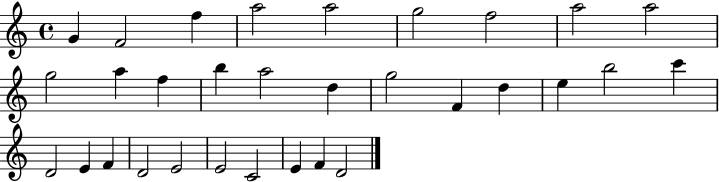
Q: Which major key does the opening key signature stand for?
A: C major